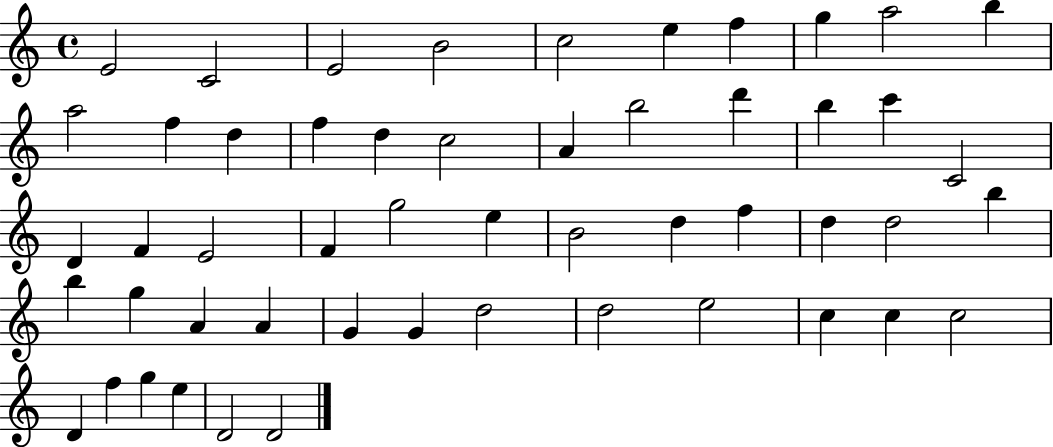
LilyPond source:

{
  \clef treble
  \time 4/4
  \defaultTimeSignature
  \key c \major
  e'2 c'2 | e'2 b'2 | c''2 e''4 f''4 | g''4 a''2 b''4 | \break a''2 f''4 d''4 | f''4 d''4 c''2 | a'4 b''2 d'''4 | b''4 c'''4 c'2 | \break d'4 f'4 e'2 | f'4 g''2 e''4 | b'2 d''4 f''4 | d''4 d''2 b''4 | \break b''4 g''4 a'4 a'4 | g'4 g'4 d''2 | d''2 e''2 | c''4 c''4 c''2 | \break d'4 f''4 g''4 e''4 | d'2 d'2 | \bar "|."
}